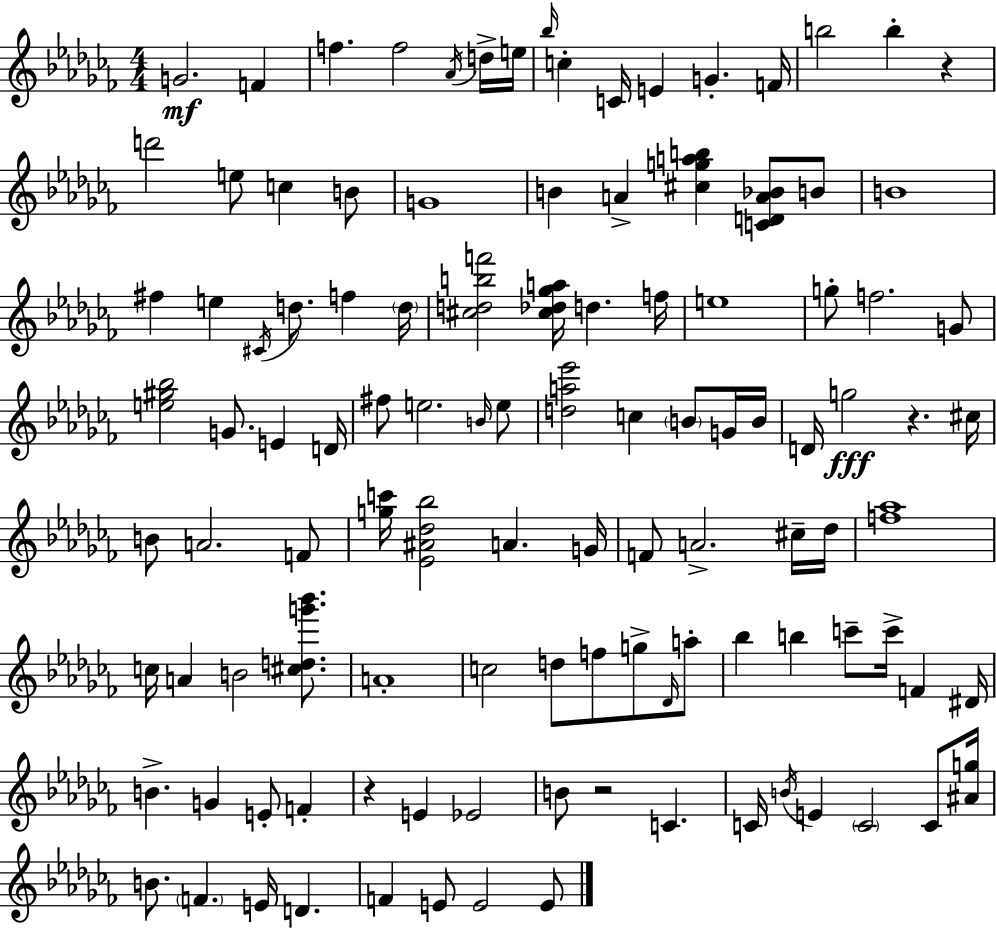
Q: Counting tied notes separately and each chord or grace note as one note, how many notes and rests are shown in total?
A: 111